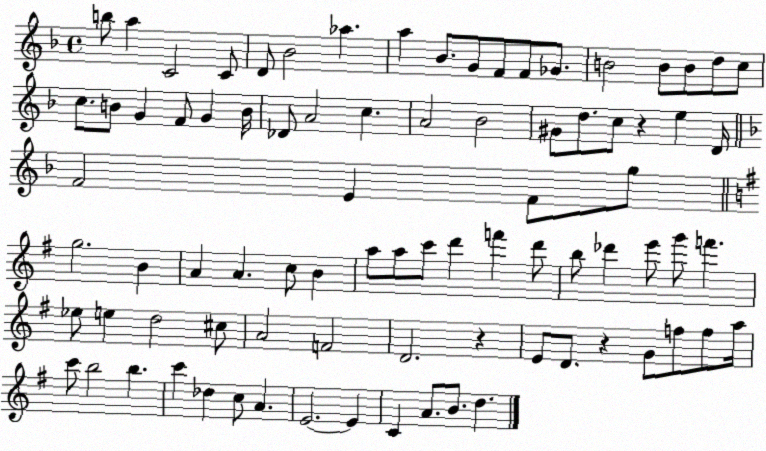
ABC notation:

X:1
T:
M:C
L:1/8
K:F
=b a2 C4 C | D B4 _a3 | a2 B3/2 G F F _G3/2 | =B4 =B =B d c |
c3/2 =B G2 F G2 =B/2 | _D A4 c3 | A4 B4 | ^G d3/2 c z2 e2 D/2 ||
K:F
F4 E2 F g ||
K:G
g6 B2 | A2 A3 c B2 | a a c' d'2 =f'2 d' | b _d'2 e' g' =f'3 |
_e =e2 d4 ^c | A4 =F4 | D6 z2 | E D3/2 z2 G =f =f a/2 |
c' b4 b3 | c'2 _d2 c A3 | E6- E2 | C2 A3/2 B3/2 d3 |]